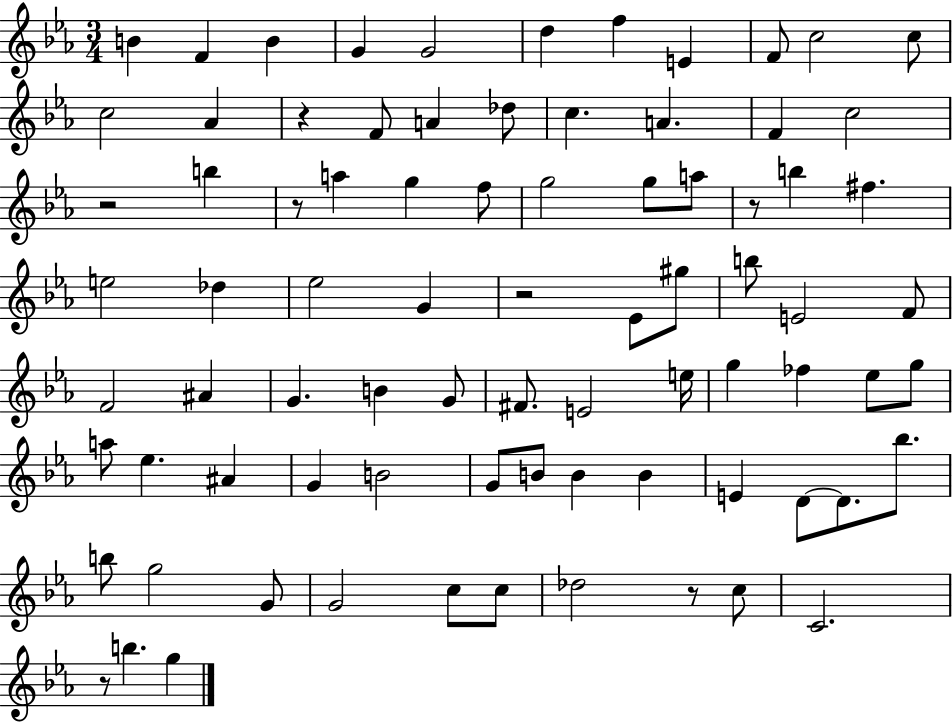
X:1
T:
M:3/4
L:1/8
K:Eb
=B2 F2 =B2 | G2 G4 | d2 f2 =E2 | F c4 c |
c4 A2 | z2 F =A2 _d | c3 =A3 | F2 c4 |
z4 =b2 | z =a2 g2 f | g4 g =a | z =b2 ^f3 |
=e4 _d2 | e4 G2 | z4 E ^g | =b =E4 F |
F4 ^A2 | G3 =B2 G | ^F3/2 =E4 =e/2 | g2 _f2 e g |
=a e3 ^A2 | G2 =B4 | G =B =B2 =B2 | =E2 D- D3/2 b3/2 |
=b g4 G | G4 c c | _d4 z c | C6 |
z =b3 g2 |]